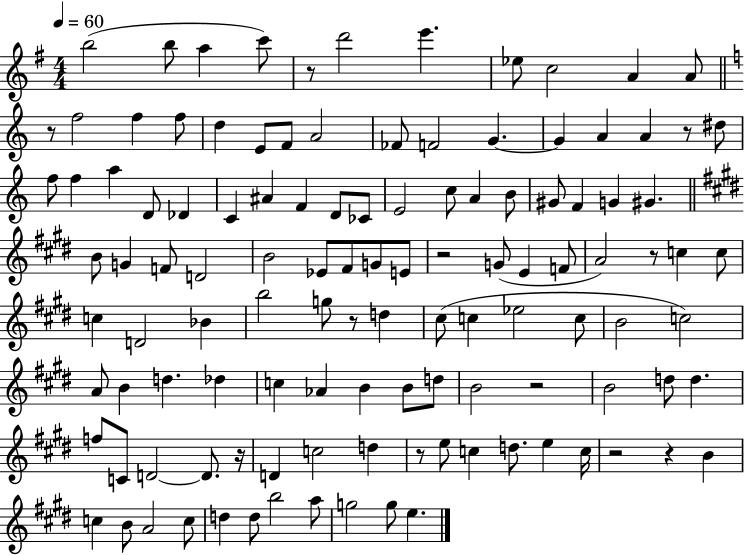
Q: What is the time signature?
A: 4/4